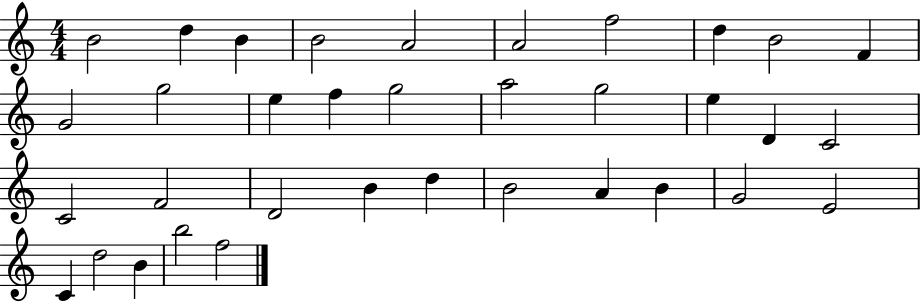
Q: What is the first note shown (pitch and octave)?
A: B4